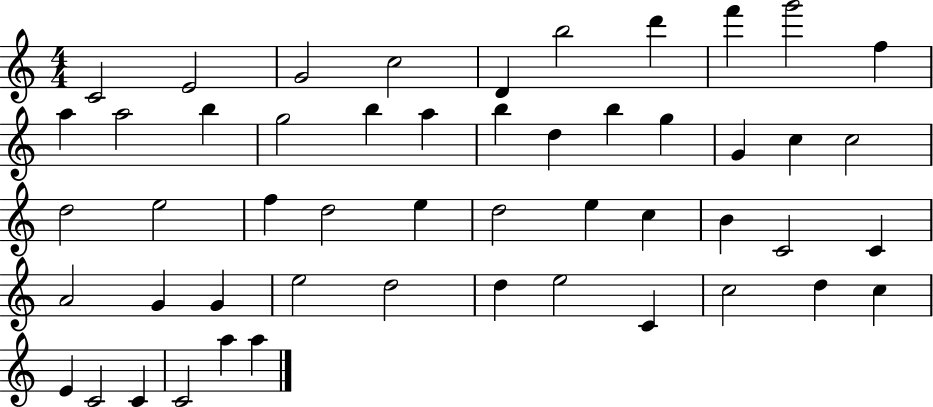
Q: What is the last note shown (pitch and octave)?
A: A5